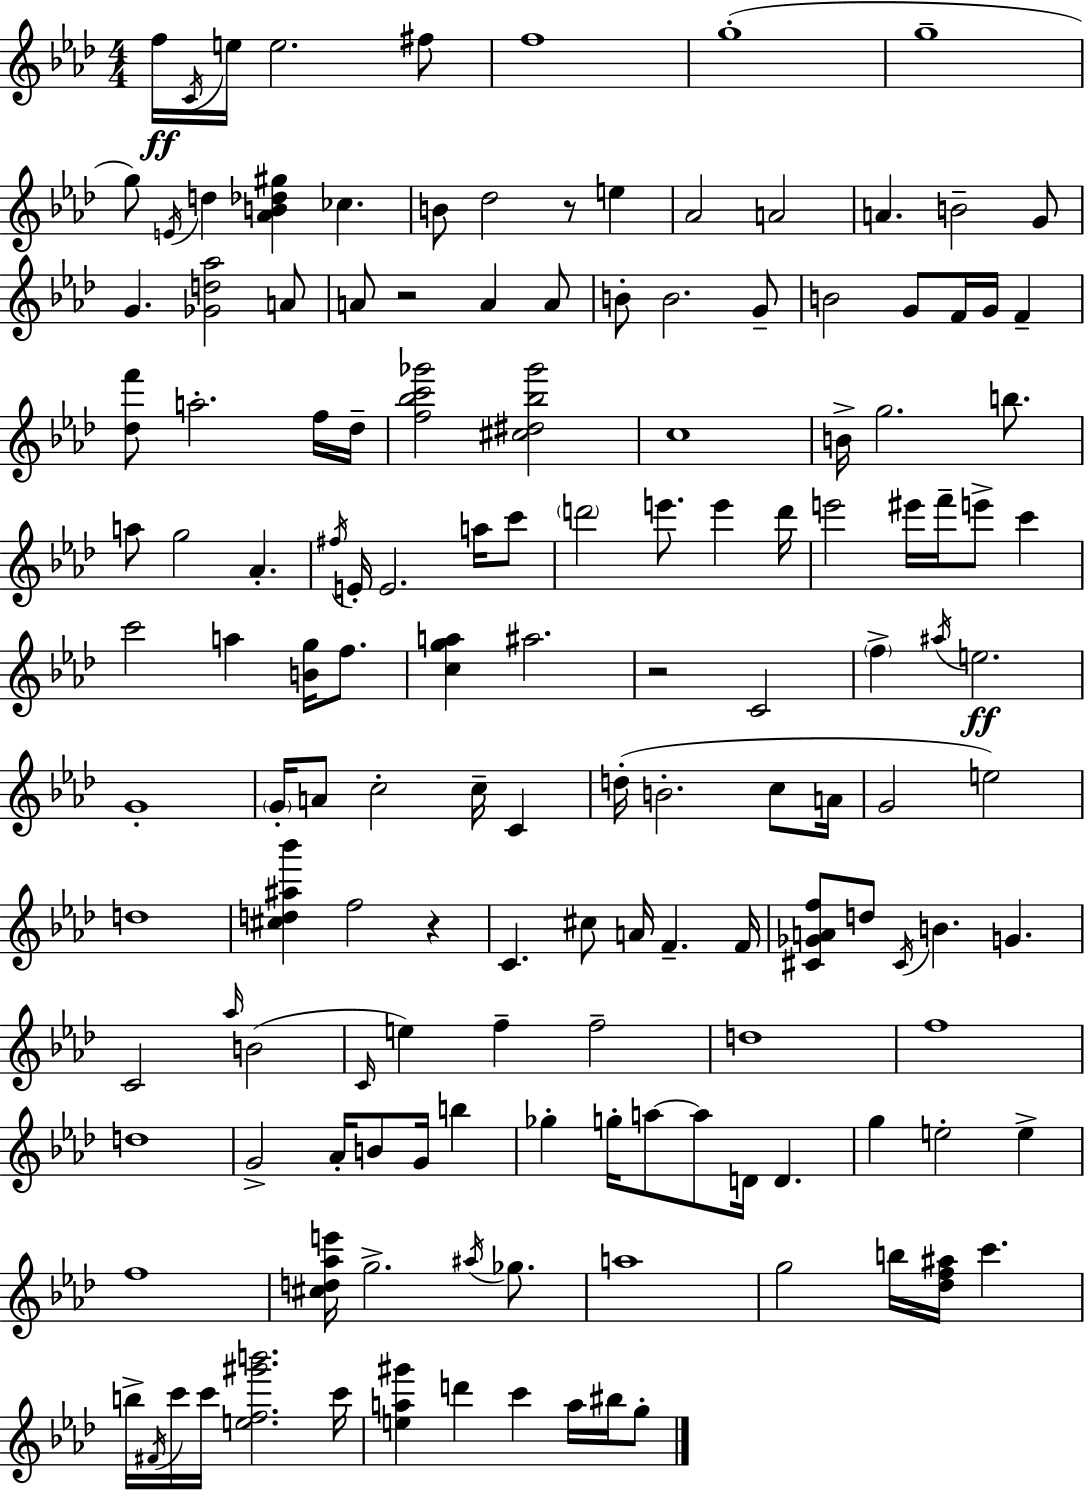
X:1
T:
M:4/4
L:1/8
K:Fm
!ff!f/2 {/C/2} =e/2 =e6 ^f | f8 | (.g8 | !tenuto!g8 |
g) {/=E/2} =d2 [A=B_d^g]2 _c3 | =B d4 z =e2 | A4 =A4 | =A3 !tenuto!=B4 G |
G3 [_G=da]4 =A | =A z4 =A2 =A | .=B =B6 !tenuto!G | =B4 G F/2 G/2 !tenuto!F2 |
[df'] .=a6 f/2 !tenuto!d/2 | [fbc'_g']4 [^c^db_g']4 | c8 | !accent!=B/2 g6 =b3/2 |
=a g4 ._A3 | {/^f/2} .=E/2 =E6 =a/2 c' | =d'4 =e'3/2 =e'2 =d'/2 | =e'4 ^e'/2 !tenuto!f'/2 !accent!=e' c'2 |
c'4 =a2 [=Bg]/2 f3/2 | [cg=a]2 ^a6 | z4 C4 | !accent!f2 {/^a/2} !ff!=e6 |
.G8 | .G/2 =A .c4 !tenuto!c/2 C2 | (.=d/2 .=B6 c =A/2 | G4 =e4) |
=d8 | [^c=d^ab']2 f4 z2 | C3 ^c =A/2 !tenuto!F3 F/2 | [^C_G=Af] =d {/^C/2} =B3 =G3 |
C4 {a/2} (=B4 | {C/2} =e2) !tenuto!f2 !tenuto!f4 | =d8 | f8 |
=d8 | !accent!G4 .A/2 =B G/2 =b2 | ._g2 .=g/2 =a- =a =D/2 =D3 | g2 .=e4 !accent!=e2 |
f8 | [^c=da=e']/2 !accent!g6 {/^a/2} _g3/2 | =a8 | g4 =b/2 [df^a]/2 c'3 |
!accent!=b/2 {/^F/2} c'/2 c'/2 [=e=f^g'=b']6 c'/2 | [=e=a^g']2 =d'2 c'2 =a/2 ^b/2 .=g |]